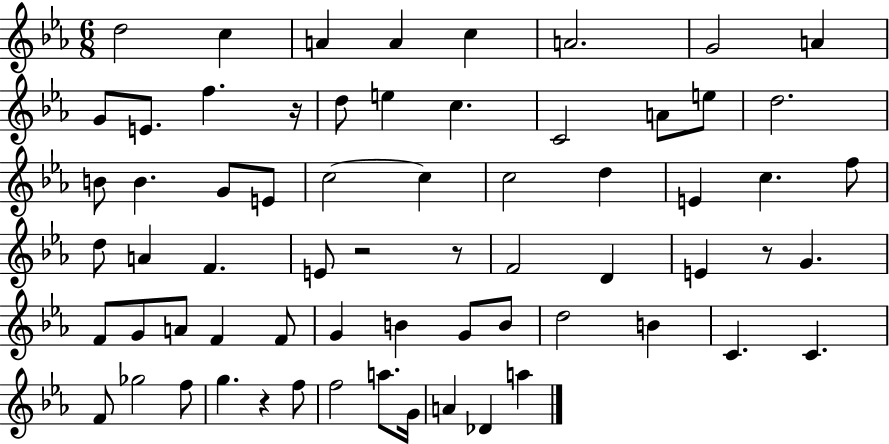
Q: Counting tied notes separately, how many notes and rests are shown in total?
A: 66